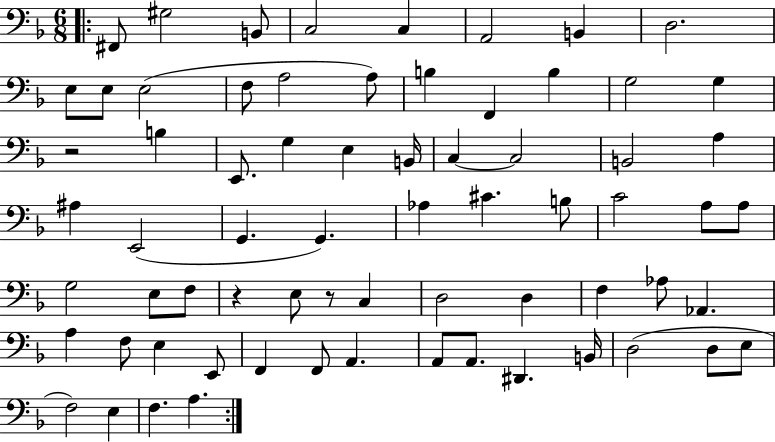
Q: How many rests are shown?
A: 3